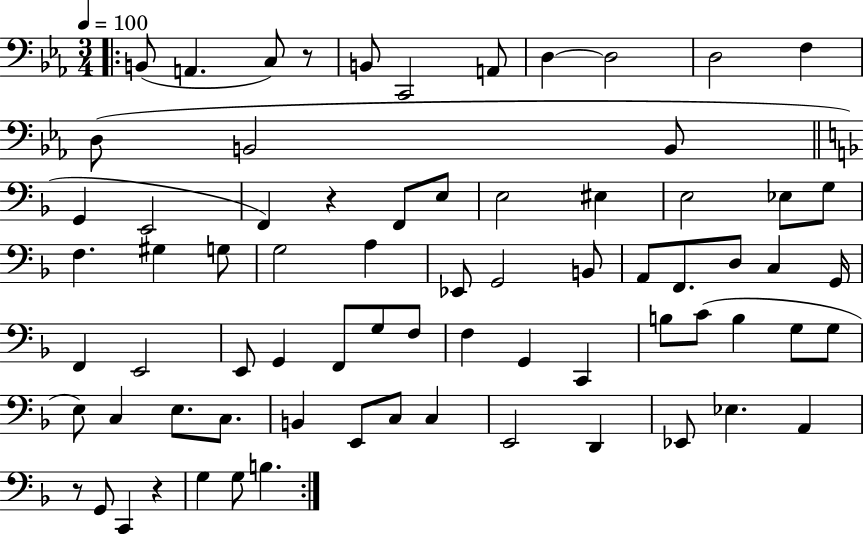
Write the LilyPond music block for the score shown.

{
  \clef bass
  \numericTimeSignature
  \time 3/4
  \key ees \major
  \tempo 4 = 100
  \repeat volta 2 { \bar ".|:" b,8( a,4. c8) r8 | b,8 c,2 a,8 | d4~ d2 | d2 f4 | \break d8( b,2 b,8 | \bar "||" \break \key d \minor g,4 e,2 | f,4) r4 f,8 e8 | e2 eis4 | e2 ees8 g8 | \break f4. gis4 g8 | g2 a4 | ees,8 g,2 b,8 | a,8 f,8. d8 c4 g,16 | \break f,4 e,2 | e,8 g,4 f,8 g8 f8 | f4 g,4 c,4 | b8 c'8( b4 g8 g8 | \break e8) c4 e8. c8. | b,4 e,8 c8 c4 | e,2 d,4 | ees,8 ees4. a,4 | \break r8 g,8 c,4 r4 | g4 g8 b4. | }
}